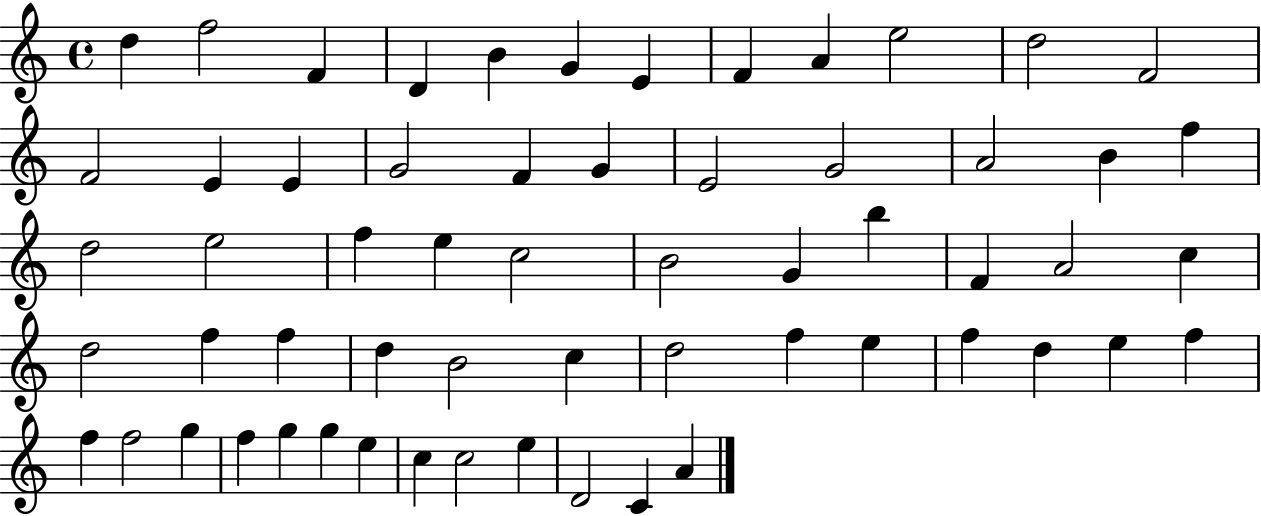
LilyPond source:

{
  \clef treble
  \time 4/4
  \defaultTimeSignature
  \key c \major
  d''4 f''2 f'4 | d'4 b'4 g'4 e'4 | f'4 a'4 e''2 | d''2 f'2 | \break f'2 e'4 e'4 | g'2 f'4 g'4 | e'2 g'2 | a'2 b'4 f''4 | \break d''2 e''2 | f''4 e''4 c''2 | b'2 g'4 b''4 | f'4 a'2 c''4 | \break d''2 f''4 f''4 | d''4 b'2 c''4 | d''2 f''4 e''4 | f''4 d''4 e''4 f''4 | \break f''4 f''2 g''4 | f''4 g''4 g''4 e''4 | c''4 c''2 e''4 | d'2 c'4 a'4 | \break \bar "|."
}